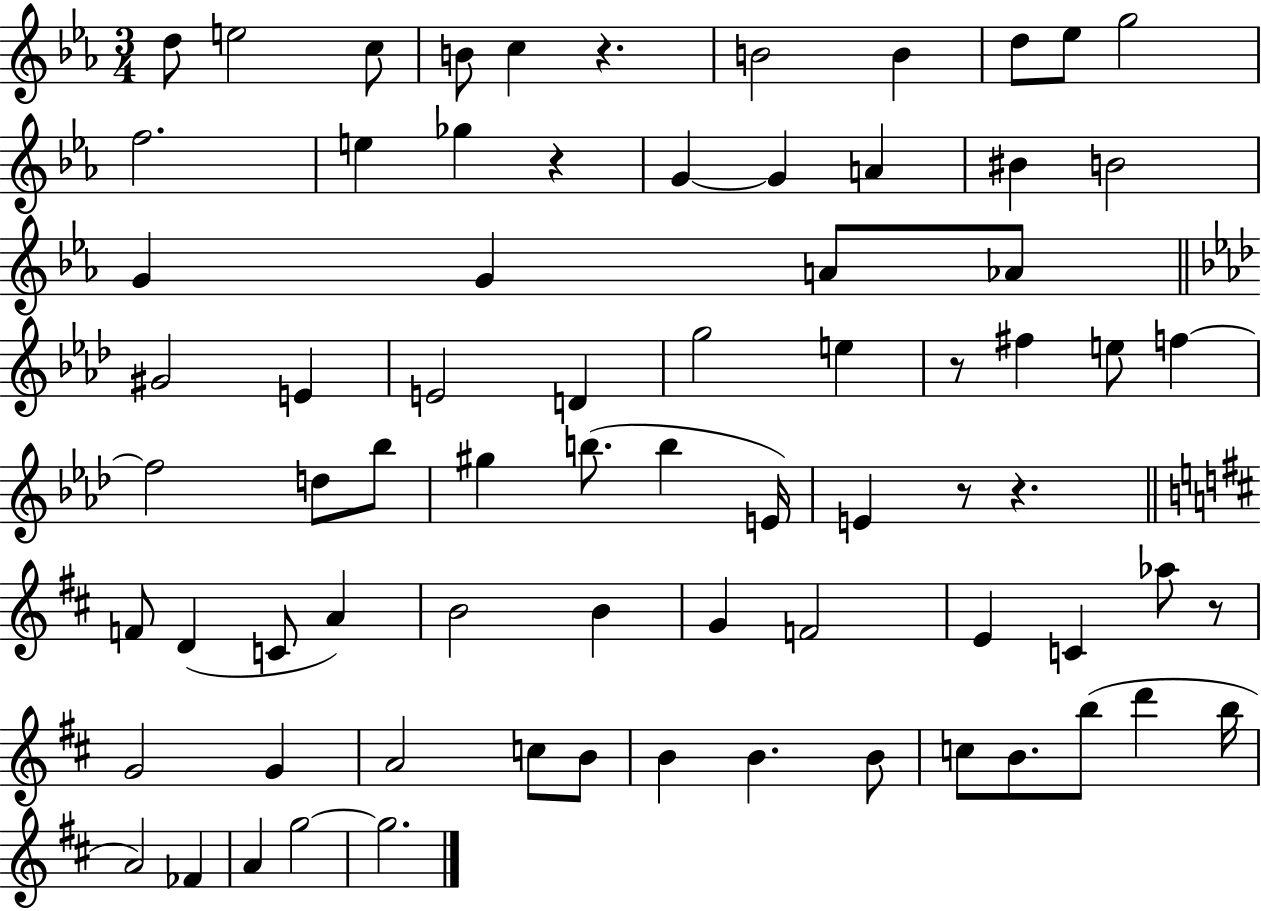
X:1
T:
M:3/4
L:1/8
K:Eb
d =e4 c | =B c2 z3 | =B4 =B2 | d e g4 |
f6 | =e2 _g2 z2 | G2- G2 =A2 | ^B2 =B4 |
G2 G2 =A _A ||
K:Ab
^G4 =E2 | =E4 =D2 | g4 =e2 | z ^f2 =e =f2- |
f4 =d b | ^g2 (=b3/2 =b2 =E/2) | =E2 z z3 ||
K:Bm
=F (D2 =C A2) | B4 B2 | G2 =F4 | E2 =C2 _a z |
G4 G2 | A4 =c B | B2 B3 B | =c B3/2 (b d'2 b/2 |
A4) _F2 | A2 g4- | g6 |]